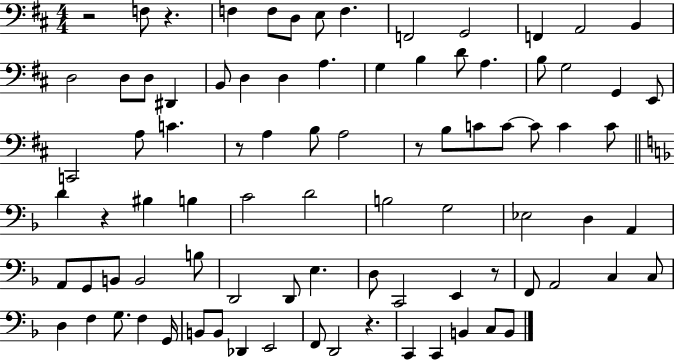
R/h F3/e R/q. F3/q F3/e D3/e E3/e F3/q. F2/h G2/h F2/q A2/h B2/q D3/h D3/e D3/e D#2/q B2/e D3/q D3/q A3/q. G3/q B3/q D4/e A3/q. B3/e G3/h G2/q E2/e C2/h A3/e C4/q. R/e A3/q B3/e A3/h R/e B3/e C4/e C4/e C4/e C4/q C4/e D4/q R/q B#3/q B3/q C4/h D4/h B3/h G3/h Eb3/h D3/q A2/q A2/e G2/e B2/e B2/h B3/e D2/h D2/e E3/q. D3/e C2/h E2/q R/e F2/e A2/h C3/q C3/e D3/q F3/q G3/e. F3/q G2/s B2/e B2/e Db2/q E2/h F2/e D2/h R/q. C2/q C2/q B2/q C3/e B2/e